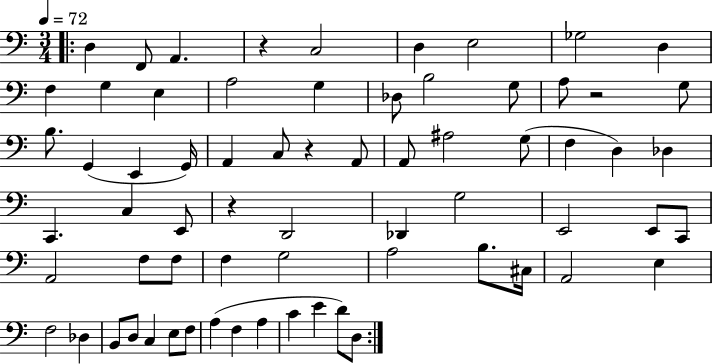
D3/q F2/e A2/q. R/q C3/h D3/q E3/h Gb3/h D3/q F3/q G3/q E3/q A3/h G3/q Db3/e B3/h G3/e A3/e R/h G3/e B3/e. G2/q E2/q G2/s A2/q C3/e R/q A2/e A2/e A#3/h G3/e F3/q D3/q Db3/q C2/q. C3/q E2/e R/q D2/h Db2/q G3/h E2/h E2/e C2/e A2/h F3/e F3/e F3/q G3/h A3/h B3/e. C#3/s A2/h E3/q F3/h Db3/q B2/e D3/e C3/q E3/e F3/e A3/q F3/q A3/q C4/q E4/q D4/e D3/e